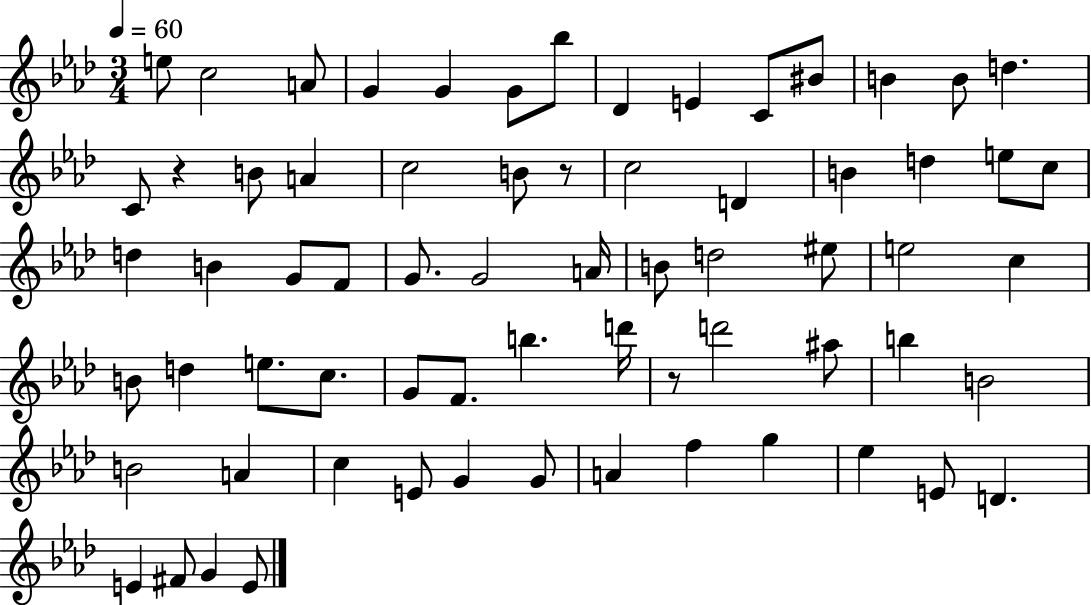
{
  \clef treble
  \numericTimeSignature
  \time 3/4
  \key aes \major
  \tempo 4 = 60
  e''8 c''2 a'8 | g'4 g'4 g'8 bes''8 | des'4 e'4 c'8 bis'8 | b'4 b'8 d''4. | \break c'8 r4 b'8 a'4 | c''2 b'8 r8 | c''2 d'4 | b'4 d''4 e''8 c''8 | \break d''4 b'4 g'8 f'8 | g'8. g'2 a'16 | b'8 d''2 eis''8 | e''2 c''4 | \break b'8 d''4 e''8. c''8. | g'8 f'8. b''4. d'''16 | r8 d'''2 ais''8 | b''4 b'2 | \break b'2 a'4 | c''4 e'8 g'4 g'8 | a'4 f''4 g''4 | ees''4 e'8 d'4. | \break e'4 fis'8 g'4 e'8 | \bar "|."
}